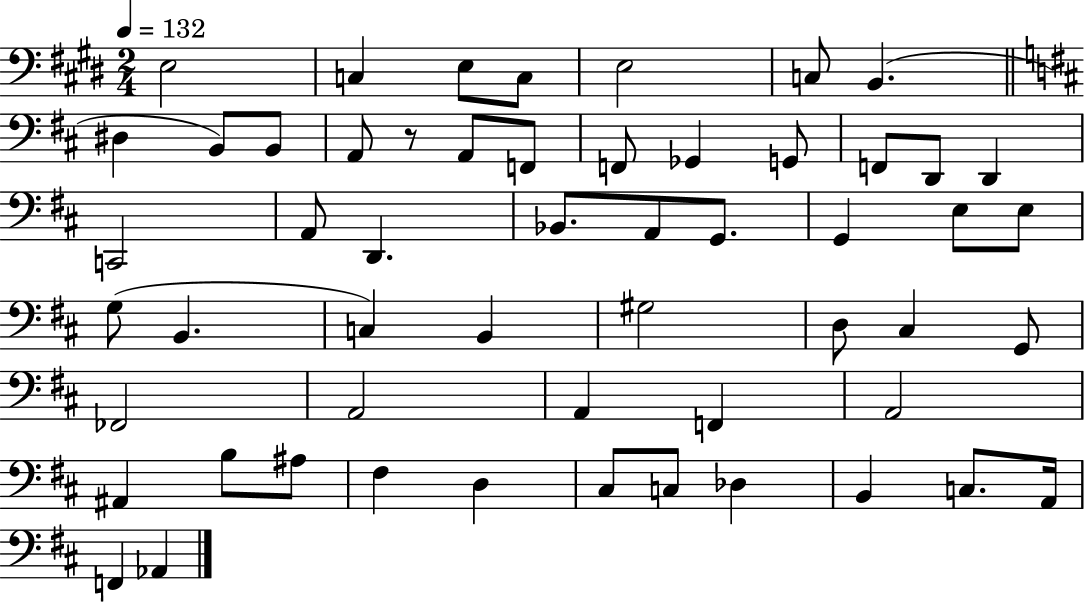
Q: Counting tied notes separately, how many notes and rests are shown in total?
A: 55